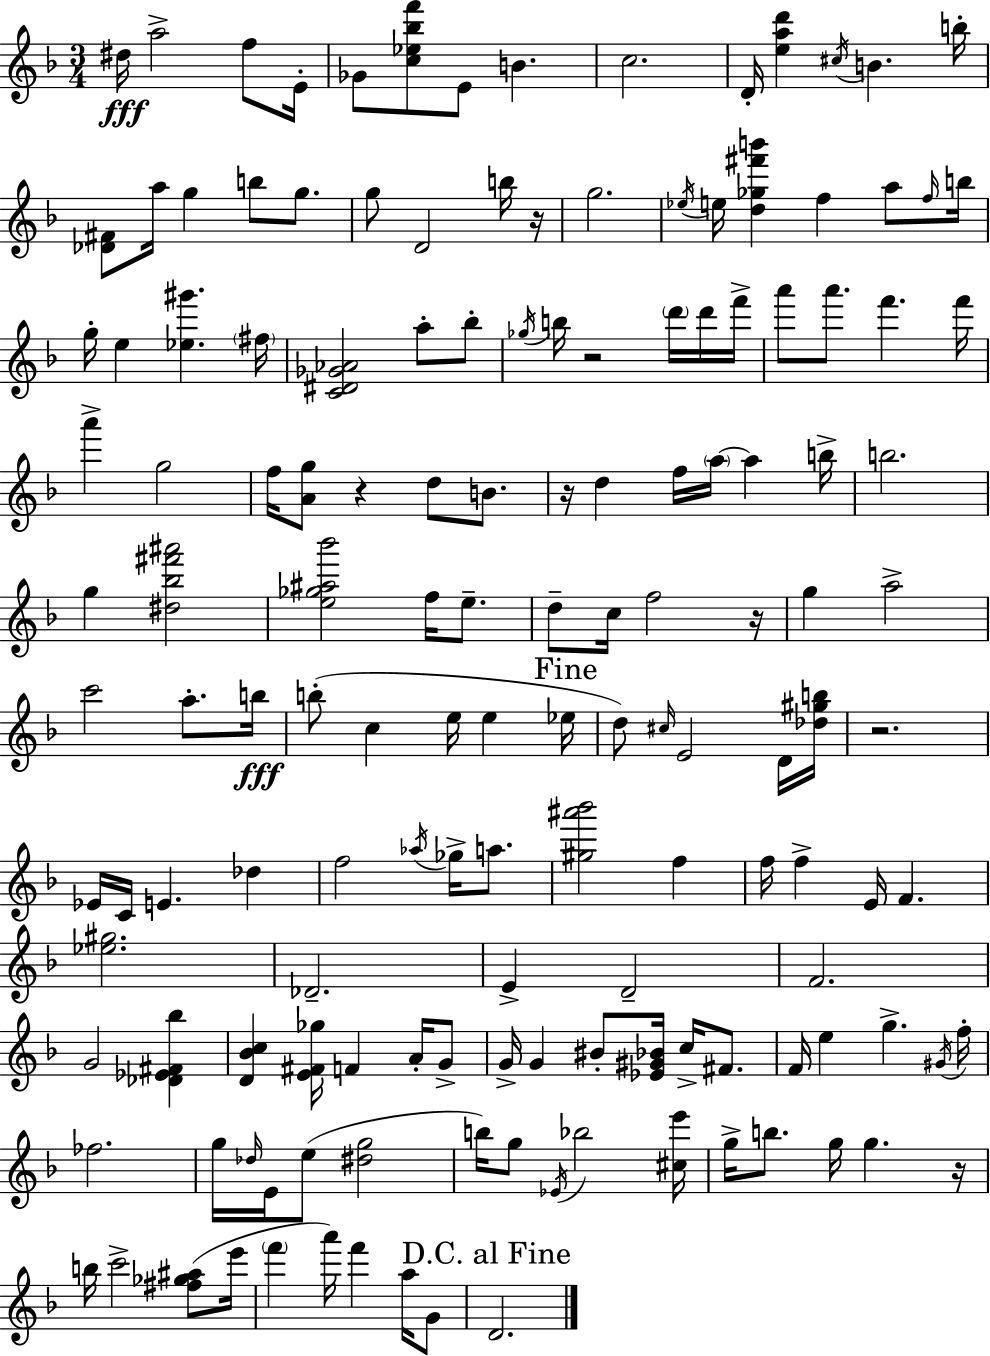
X:1
T:
M:3/4
L:1/8
K:F
!fff!^d/2 !accent!a4 f .E/2 | _G [c_ebf'] =E =B3 | c6 | .D/2 [ead']2 {/^c/2} =B3 .=b/2 |
[_D^F] a/2 g2 =b g3/2 | g D4 =b/2 z/2 | g6 | {/_e/2} =e/2 [d_g^f'=b']2 =f2 a {=f/2} =b/2 |
.g/2 e2 [_e^g']3 ^f/2 | [C^D_G_A]4 .=a .b | {/_g/2} =b/2 z4 d'/2 d'/2 !accent!f'/2 | a' a'3/2 f'3 f'/2 |
!accent!a'2 g4 | f/2 [Ag] z2 d =B3/2 | z/2 d2 f/2 a/2- a2 !accent!=b/2 | =b6 |
g2 [^db^f'^a']4 | [e_g^ab']4 f/2 !tenuto!e3/2 | !tenuto!d c/2 f4 z/2 | g2 !accent!a4 |
c'4 .a3/2 !fff!=b/2 | (.=b c2 e/2 e2 _e/2 "^Fine"| d) {^c/2} E4 D/2 [_d^g=b]/2 | z6 |
_E/2 C/2 =E3 _d2 | f4 {/_a/2} !accent!_g/2 =a3/2 | [^g^a'b']4 f2 | f/2 !accent!f2 E/2 F3 |
[_e^g]6 | !tenuto!_D6 | !accent!E2 !tenuto!D4 | F6 |
G4 [_D_E^Fb]2 | [DBc]2 [E^F_g]/2 =F2 .A/2 !accent!=G | !accent!G/2 G2 .^B [_E^G_B]/2 !accent!c/2 ^F3/2 | F/2 e2 !accent!g3 {/^G/2} .f/2 |
_f6 | g/2 {_d/2} E/2 (e [^dg]4 | =b/2) g {/_E/2} _b4 [^c=e']/2 | !accent!g/2 =b3/2 g/2 g3 z/2 |
=b/2 !accent!c'4 ([^f_g^a] e'/2 | f'2 a'/2) f'2 a/2 G | D6 "^D.C. al Fine"|]